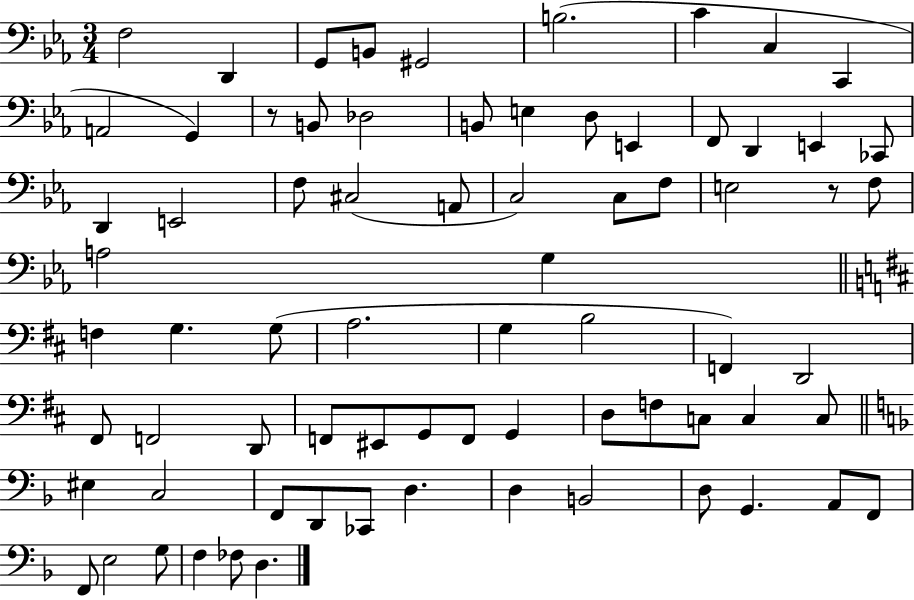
{
  \clef bass
  \numericTimeSignature
  \time 3/4
  \key ees \major
  f2 d,4 | g,8 b,8 gis,2 | b2.( | c'4 c4 c,4 | \break a,2 g,4) | r8 b,8 des2 | b,8 e4 d8 e,4 | f,8 d,4 e,4 ces,8 | \break d,4 e,2 | f8 cis2( a,8 | c2) c8 f8 | e2 r8 f8 | \break a2 g4 | \bar "||" \break \key b \minor f4 g4. g8( | a2. | g4 b2 | f,4) d,2 | \break fis,8 f,2 d,8 | f,8 eis,8 g,8 f,8 g,4 | d8 f8 c8 c4 c8 | \bar "||" \break \key d \minor eis4 c2 | f,8 d,8 ces,8 d4. | d4 b,2 | d8 g,4. a,8 f,8 | \break f,8 e2 g8 | f4 fes8 d4. | \bar "|."
}